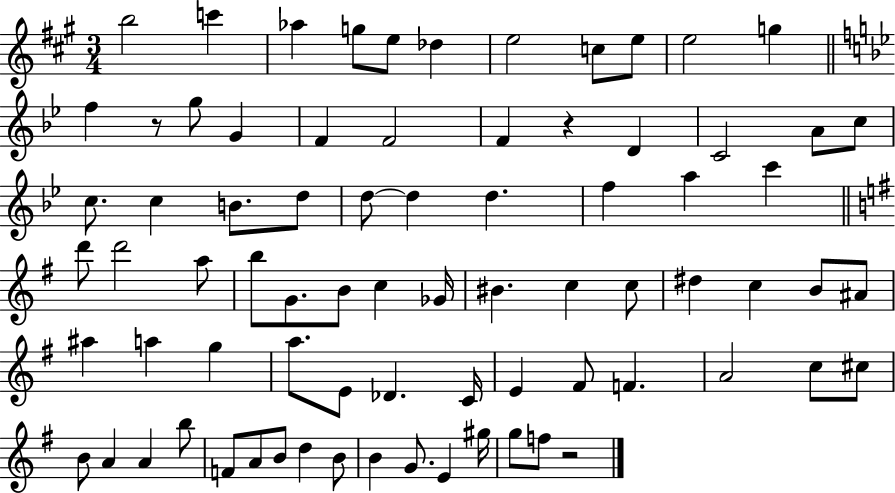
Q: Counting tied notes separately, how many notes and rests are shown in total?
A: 77